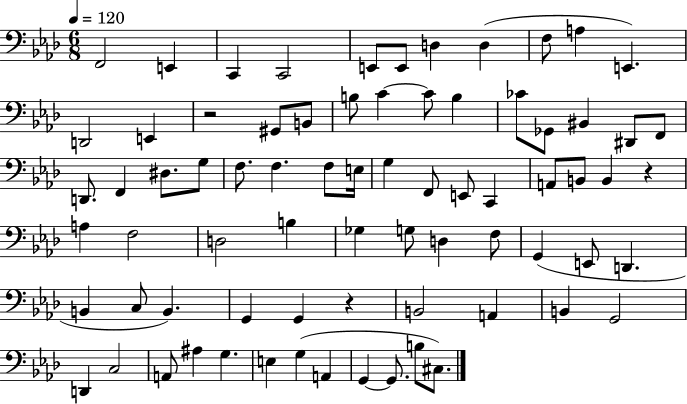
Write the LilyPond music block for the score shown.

{
  \clef bass
  \numericTimeSignature
  \time 6/8
  \key aes \major
  \tempo 4 = 120
  f,2 e,4 | c,4 c,2 | e,8 e,8 d4 d4( | f8 a4 e,4.) | \break d,2 e,4 | r2 gis,8 b,8 | b8 c'4~ c'8 b4 | ces'8 ges,8 bis,4 dis,8 f,8 | \break d,8. f,4 dis8. g8 | f8. f4. f8 e16 | g4 f,8 e,8 c,4 | a,8 b,8 b,4 r4 | \break a4 f2 | d2 b4 | ges4 g8 d4 f8 | g,4( e,8 d,4. | \break b,4 c8 b,4.) | g,4 g,4 r4 | b,2 a,4 | b,4 g,2 | \break d,4 c2 | a,8 ais4 g4. | e4 g4( a,4 | g,4~ g,8. b8 cis8.) | \break \bar "|."
}